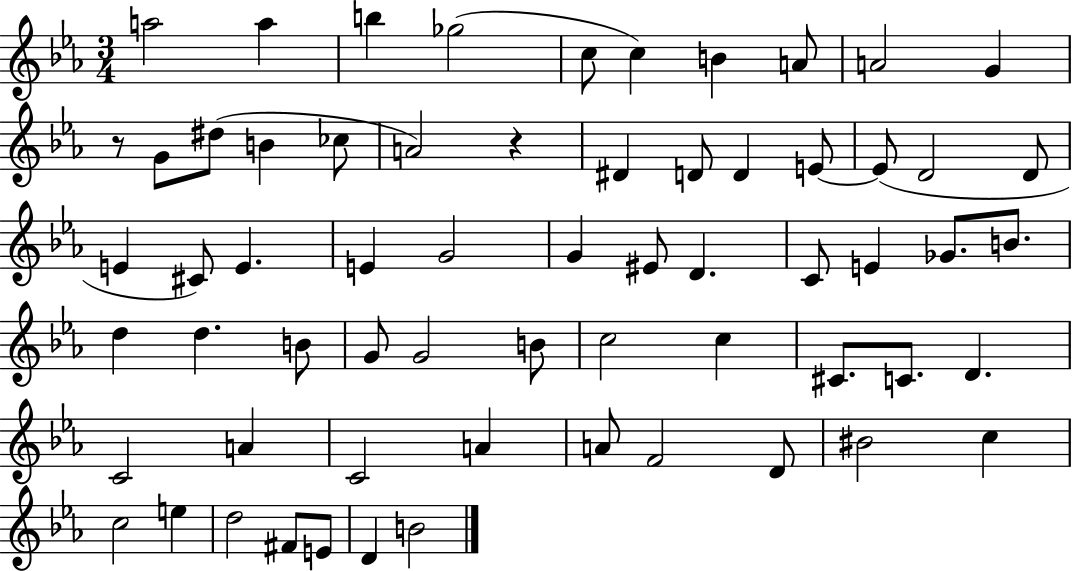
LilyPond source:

{
  \clef treble
  \numericTimeSignature
  \time 3/4
  \key ees \major
  a''2 a''4 | b''4 ges''2( | c''8 c''4) b'4 a'8 | a'2 g'4 | \break r8 g'8 dis''8( b'4 ces''8 | a'2) r4 | dis'4 d'8 d'4 e'8~ | e'8( d'2 d'8 | \break e'4 cis'8) e'4. | e'4 g'2 | g'4 eis'8 d'4. | c'8 e'4 ges'8. b'8. | \break d''4 d''4. b'8 | g'8 g'2 b'8 | c''2 c''4 | cis'8. c'8. d'4. | \break c'2 a'4 | c'2 a'4 | a'8 f'2 d'8 | bis'2 c''4 | \break c''2 e''4 | d''2 fis'8 e'8 | d'4 b'2 | \bar "|."
}